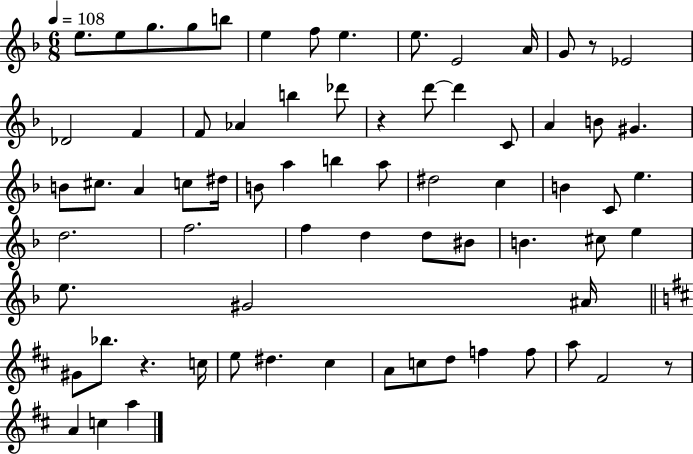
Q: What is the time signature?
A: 6/8